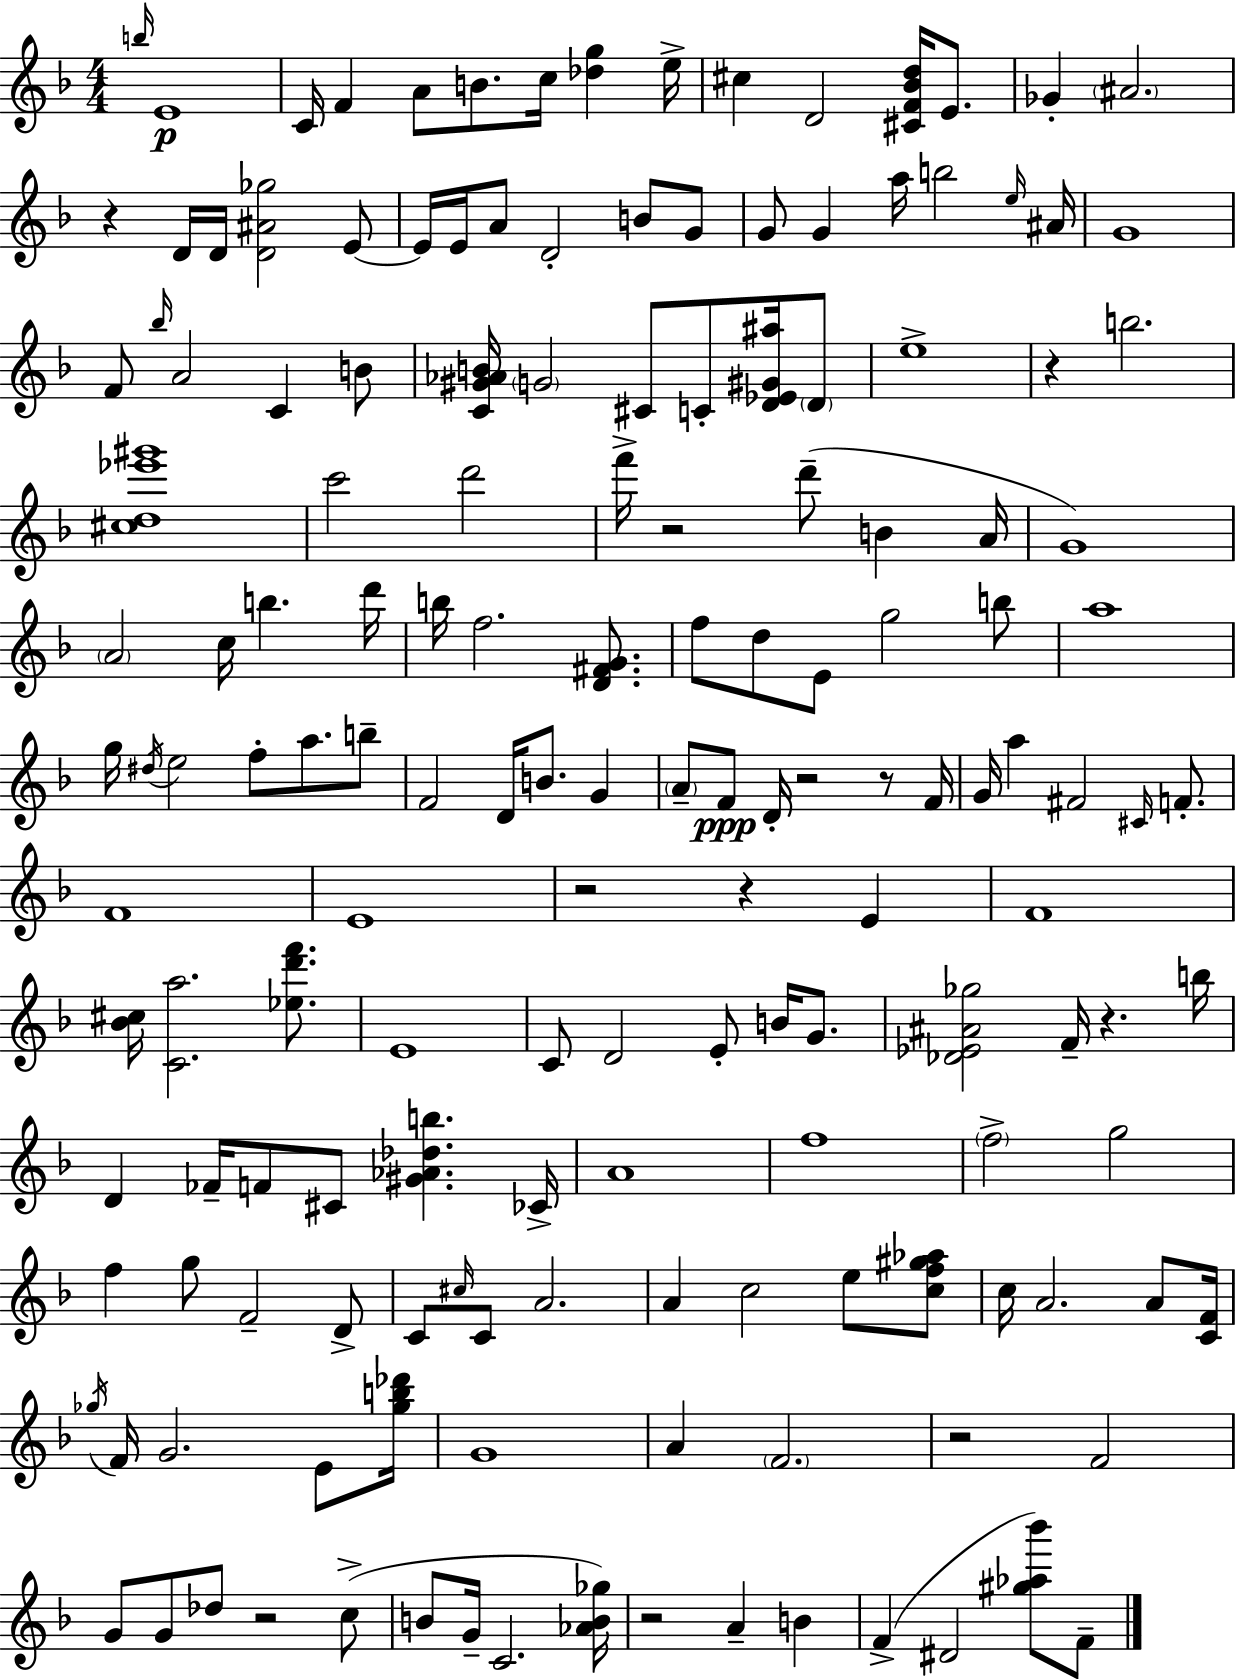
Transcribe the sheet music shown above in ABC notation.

X:1
T:
M:4/4
L:1/8
K:Dm
{=b/2} !p!E8 | C/2 F2 A =B3/2 c/2 [_dg]2 !accent!e/2 | ^c2 D4 [^CFBd]/2 E3/2 | ._G2 ^A6 |
z2 D/2 D/2 [D^A_g]4 E- | E/2 E/2 A .D4 =B G | G G2 a/2 =b4 {e/2} ^A/2 | G8 |
F {b/2} A4 C2 =B | [C^G_A=B]/2 =G4 ^C .=C [D_E^G^a]/2 D | !accent!e8 | z2 =b6 |
[^cd_e'^g']8 | c'4 d'4 | !accent!f'/2 z4 (!tenuto!d' =B2 A/2 | G8) |
A4 c/2 =b3 d'/2 | =b/2 f6 [D^FG]3/2 | f d E g4 =b | a8 |
g/2 {/^d/2} e4 .f a3/2 !tenuto!=b | F4 D/2 =B3/2 G2 | !tenuto!A !ppp!F .D/2 z4 z F/2 | G/2 a2 ^F4 {^C/2} .=F3/2 |
F8 | E8 | z4 z2 E2 | F8 |
[B^c]/2 [=Ca]6 [_ed'f']3/2 | E8 | C D4 .E =B/2 G3/2 | [_D_E^A_g]4 !tenuto!F/2 z3 =b/2 |
D2 !tenuto!_F/2 =F ^C [^G_A_d=b]3 !accent!_C/2 | A8 | f8 | !accent!f4 g4 |
f2 g !tenuto!F4 !accent!D | C {^c/2} =C A6 | A2 c4 e [cf^g_a] | c/2 A6 A [CF]/2 |
{/_g/2} F/2 =G6 E [_g=b_d']/2 | G8 | A2 F6 | z4 F4 |
G G _d z4 (!accent!c | =B !tenuto!G/2 C6 [_A=B_g]/2) | z4 !tenuto!A2 =B2 | (!accent!F2 ^D4 [^g_ab']) !tenuto!F |]